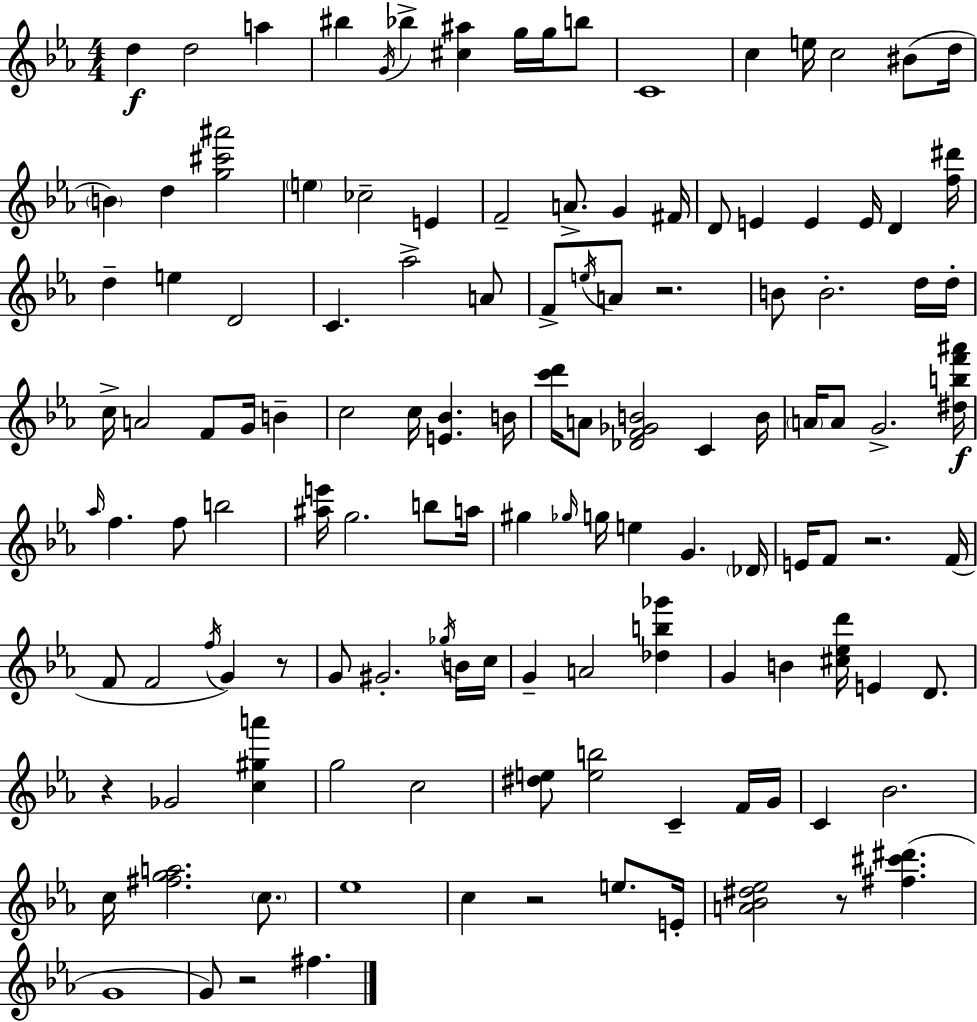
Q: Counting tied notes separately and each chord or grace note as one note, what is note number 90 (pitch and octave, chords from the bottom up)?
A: G4